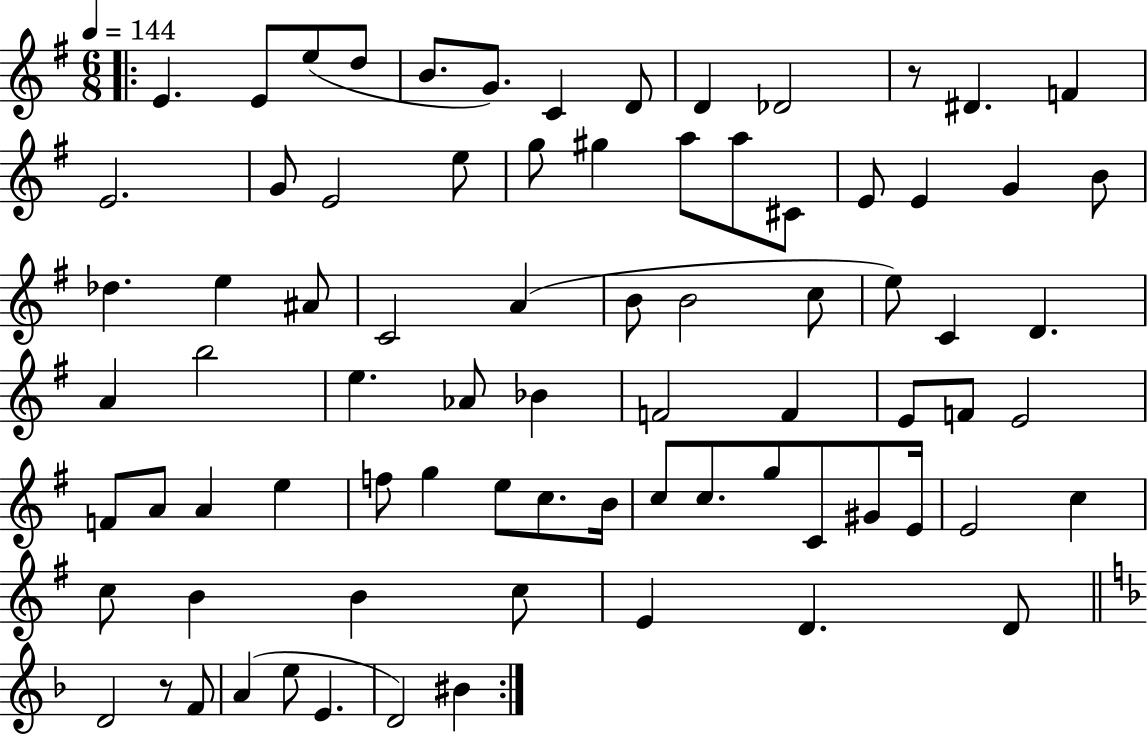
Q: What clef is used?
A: treble